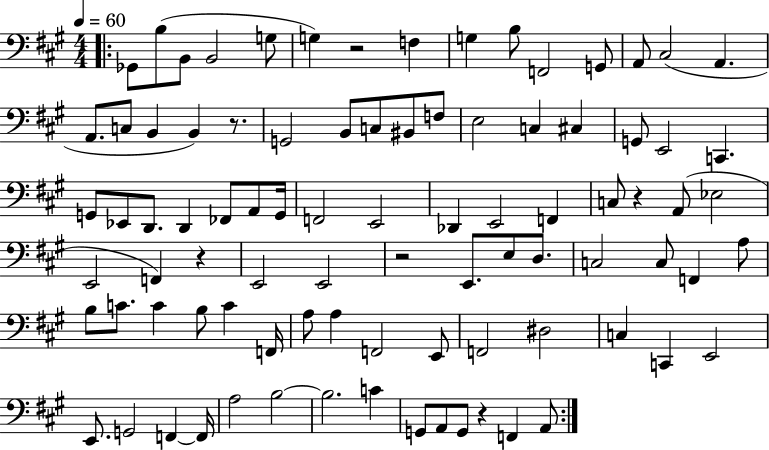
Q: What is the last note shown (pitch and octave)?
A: A2